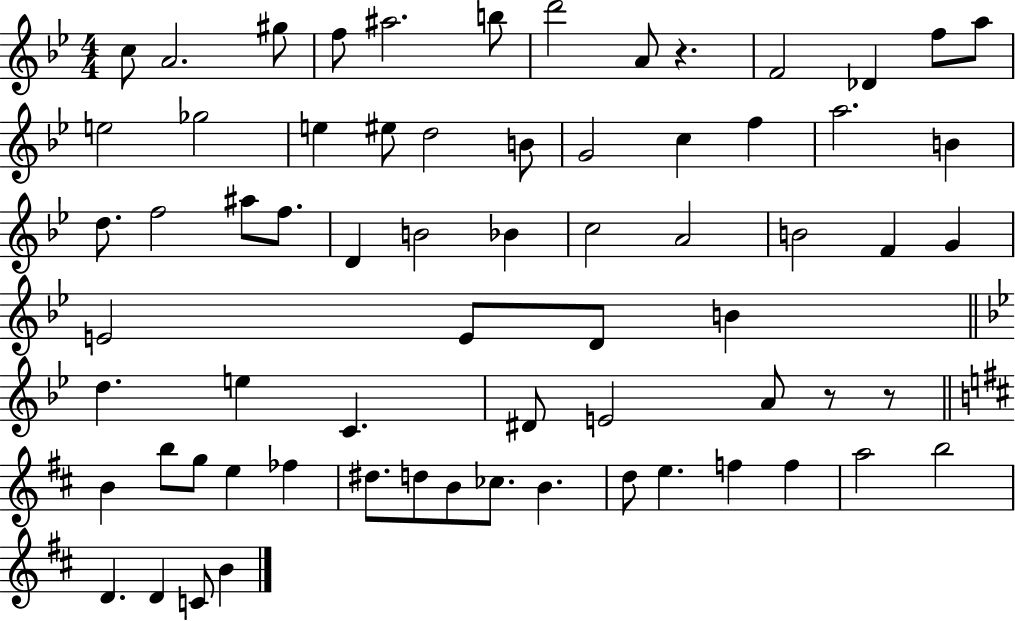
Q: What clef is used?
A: treble